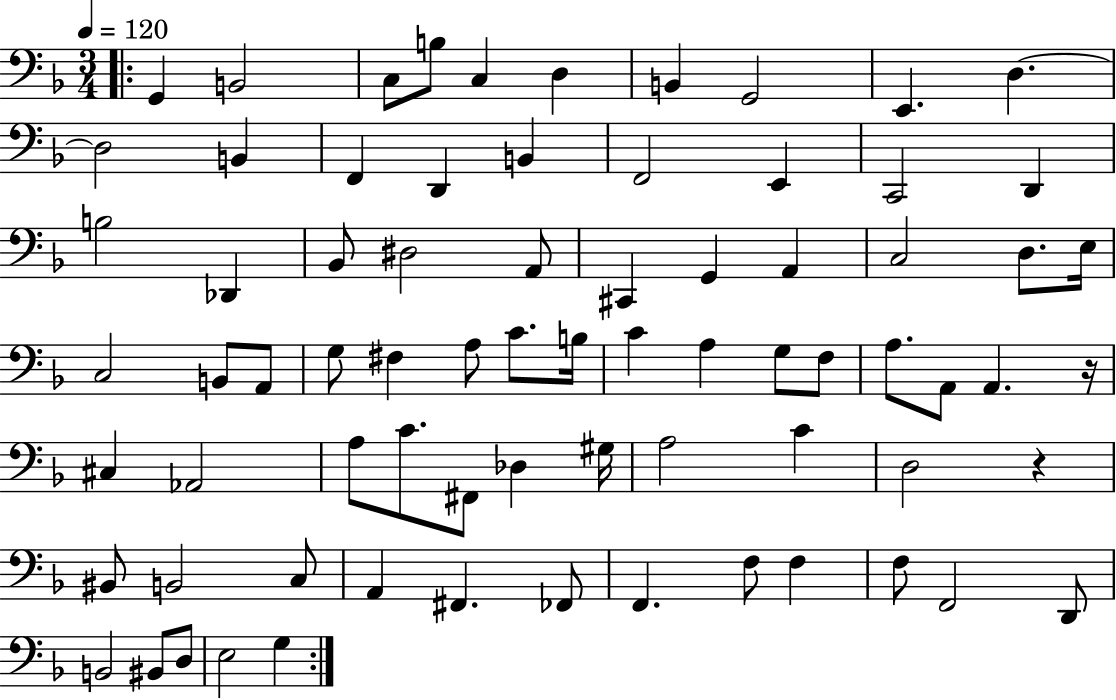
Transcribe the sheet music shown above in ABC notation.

X:1
T:
M:3/4
L:1/8
Q:1/4=120
K:F clef=bass
|: G,,2 =B,,4 | C, =B, C,2 D,2 | =B,,2 G,,4 | E,,3 D,3- |
D,4 =B,,2 | F,,2 D,,2 =B,,2 | F,,4 E,,2 | C,,4 D,,2 |
=B,4 _D,,2 | B,, ^D,4 A,, | ^C,,2 G,,2 A,,2 | C,4 D,3/2 E,/2 |
C,4 =B,, A,, | G, ^F,2 A, C3/2 =B,/2 | C2 A,2 G, F, | A,3/2 A,, A,,3 z/2 |
^C,2 _A,,4 | A, C3/2 ^F,, _D,2 ^G,/2 | A,4 C2 | D,4 z2 |
^B,, =B,,4 C, | A,,2 ^F,,3 _F,, | F,,3 F, F,2 | F, F,,4 D,, |
=B,,4 ^B,, D, | E,4 G,2 :|